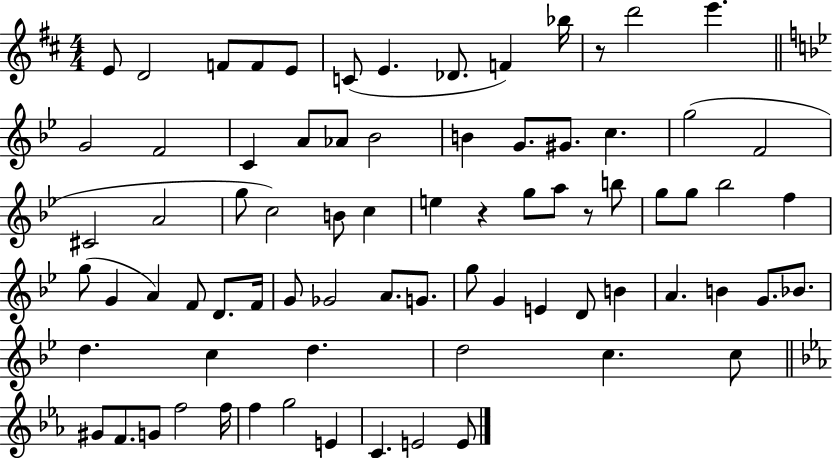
X:1
T:
M:4/4
L:1/8
K:D
E D4 =F =F E | (=C E3 _D3/2 =F2) _b/2 | z d'4 e'3 ||
K:Bb
G4 F4 | C2 A _A B4 | =B2 G3/2 ^G3/2 c3 | (g4 F4 |
^C4 A4 | g c4) =B c2 | =e2 z2 g a z =b | g g b4 f2 |
(g G2 A2) F D3/2 F/2 | G _G4 A3/2 =G3/2 | g G2 =E2 D =B2 | A3 =B2 G3/2 _B3/2 |
d3 c2 d3 | d4 c3 c ||
K:Eb
^G F3/2 =G f4 f/2 | f2 g4 =E2 | C3 =E4 =E |]